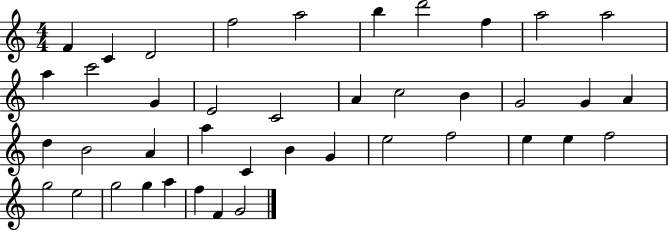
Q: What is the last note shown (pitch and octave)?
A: G4